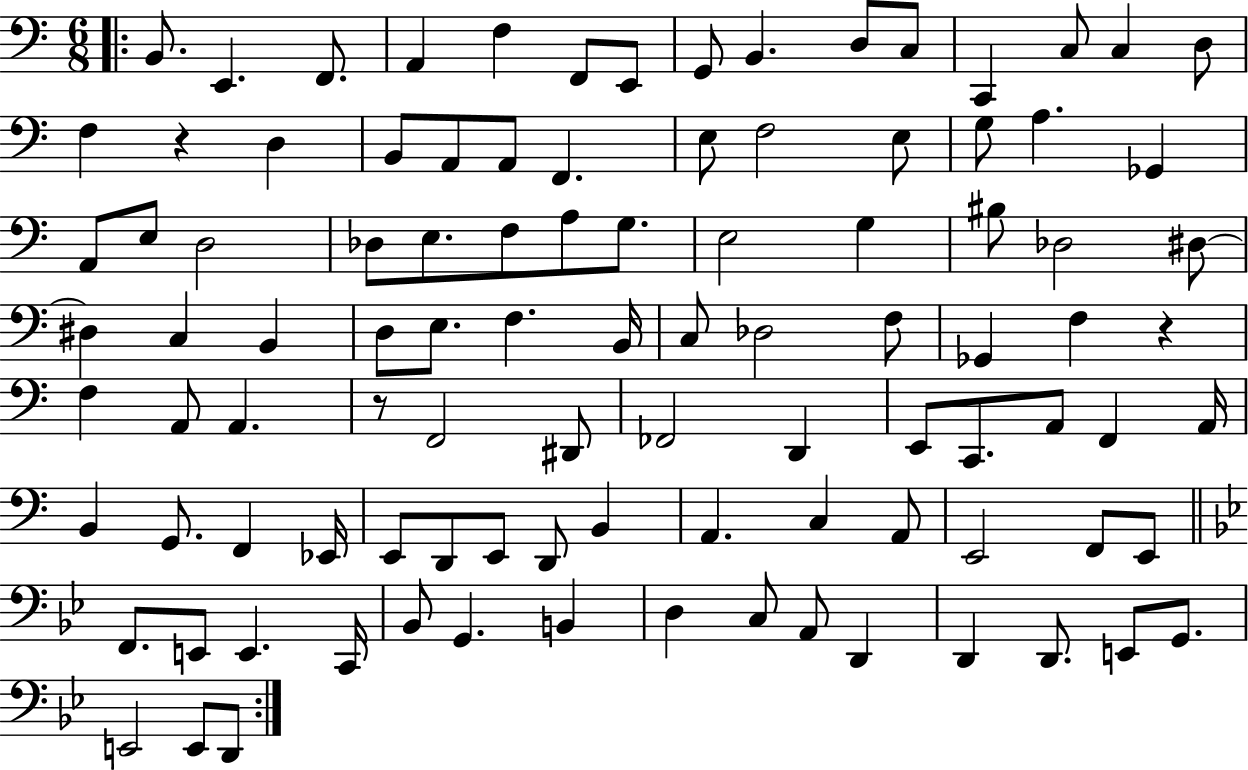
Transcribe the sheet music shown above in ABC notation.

X:1
T:
M:6/8
L:1/8
K:C clef=bass
|: B,,3/2 E,,3 F,,3/2 | A,,2 F,2 F,, E,, | G,, B,,3 D, C, | C,,2 C, C,2 D, |
F,2 z2 D,2 | B,, A,, A,, F,,3 | E, F,4 E, | G, A,3 _G,,2 |
A,, E, D,4 | _D, E,3/2 F, A, G,3/2 | E,4 G,2 | ^B, _D,4 ^D,- |
^D,2 C,2 B,,2 | D, E,3/2 F,3 B,,/2 | C, _D,4 F, | _G,,2 F,2 z2 |
F,2 A,, A,,3 | z F,,4 ^D,, | _F,,4 D,,2 | E,, C,,3/2 A,, F,,2 A,,/2 |
B,,2 G,,3/2 F,,2 _E,,/2 | E,, D,, E,, D,, B,,2 | A,,3 C,2 A,, | E,,4 F,, E,, ||
K:Bb clef=bass
F,,3/2 =E,, =E,,3 C,,/2 | B,, G,,3 =B,,2 | D,2 C, A,, D,,2 | D,,2 D,,3/2 =E,, G,,3/2 |
=E,,4 =E,, D,, :|